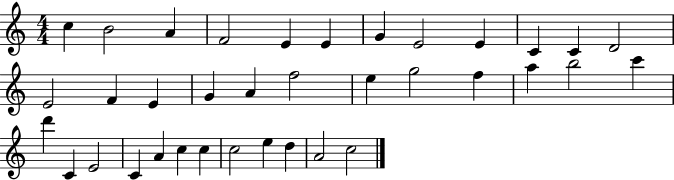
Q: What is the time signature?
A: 4/4